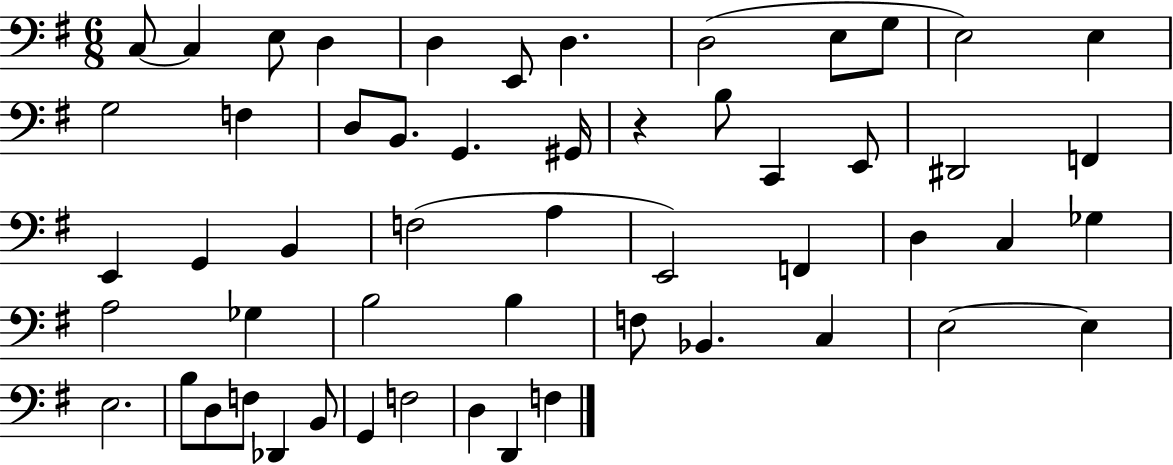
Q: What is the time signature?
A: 6/8